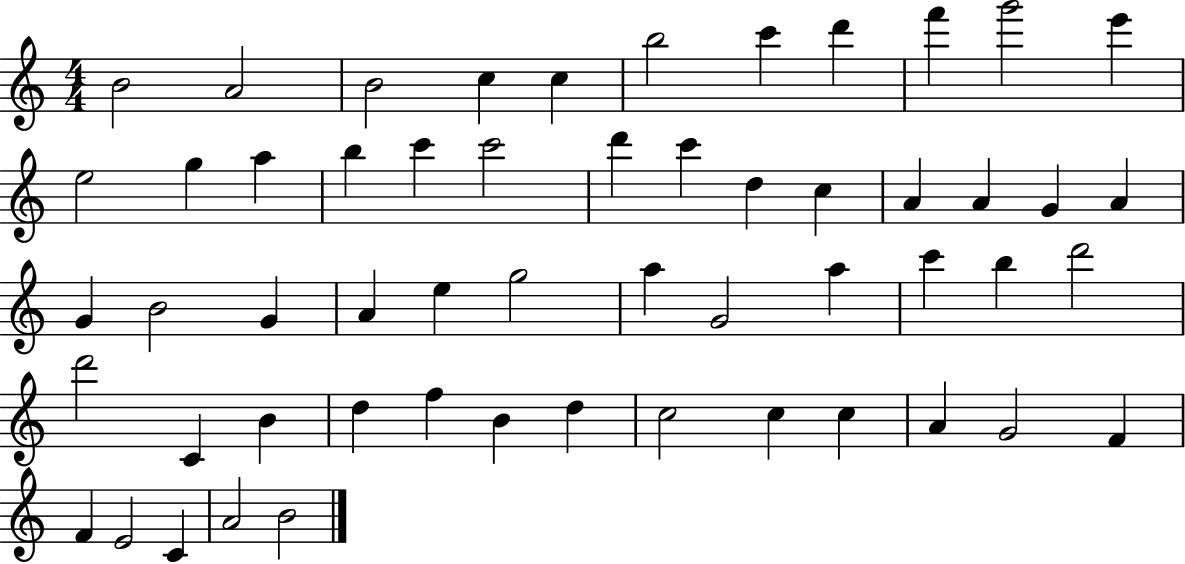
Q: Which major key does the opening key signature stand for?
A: C major